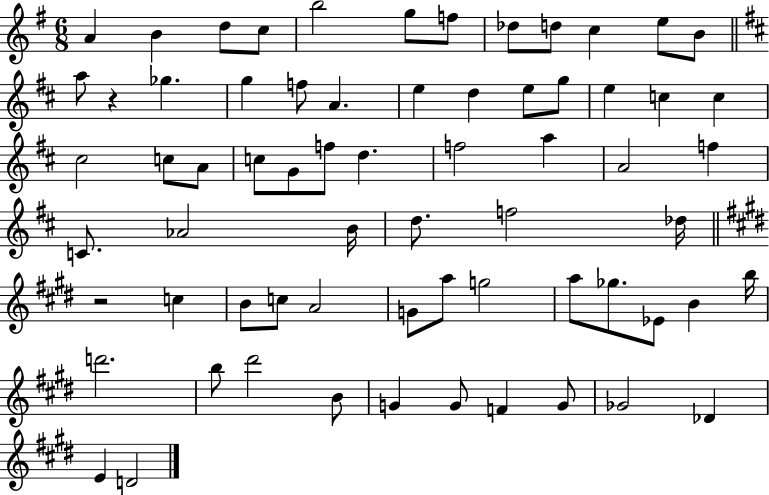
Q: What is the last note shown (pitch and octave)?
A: D4